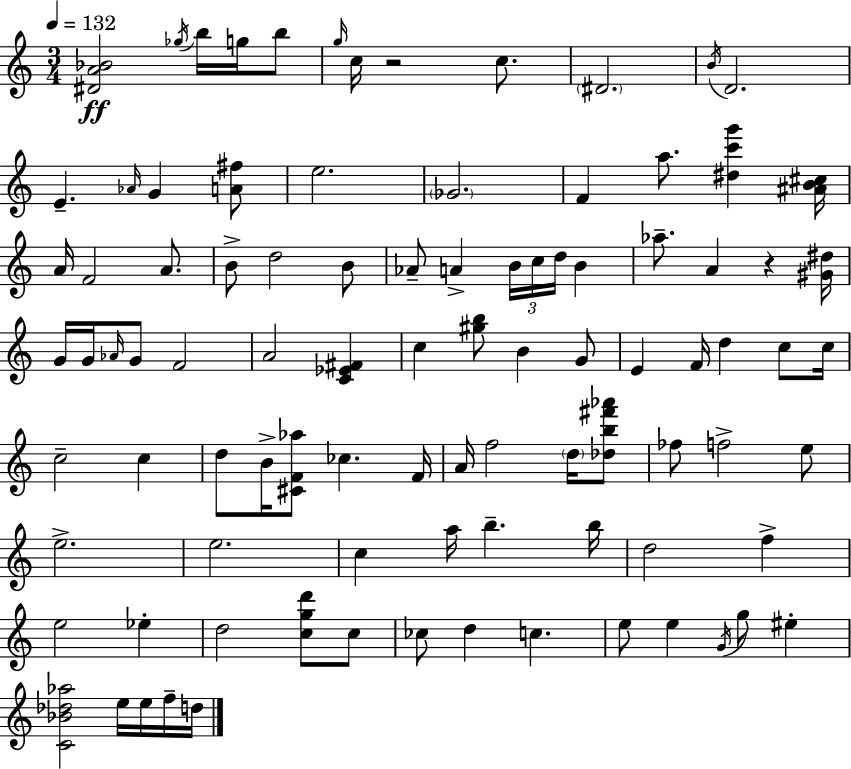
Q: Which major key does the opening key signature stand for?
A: C major